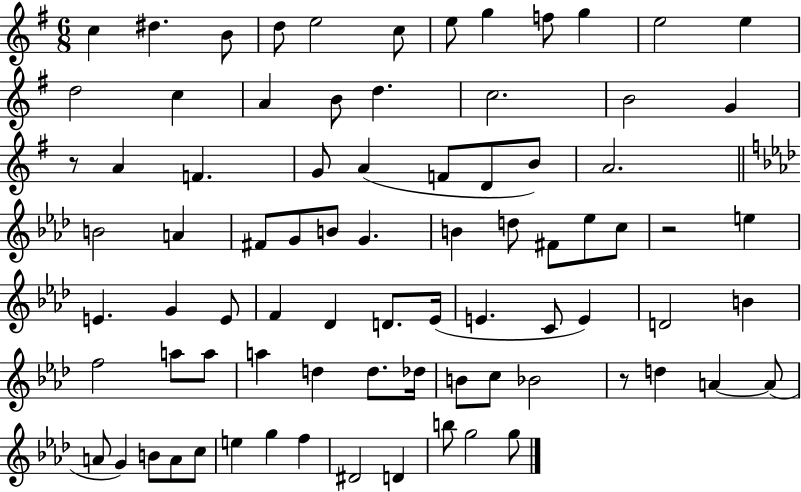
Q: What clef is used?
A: treble